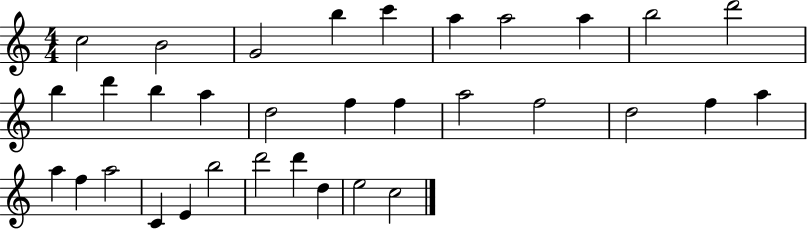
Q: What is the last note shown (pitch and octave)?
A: C5